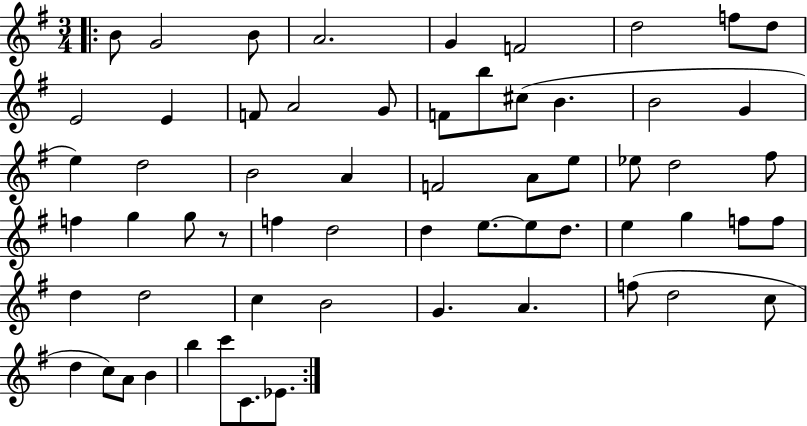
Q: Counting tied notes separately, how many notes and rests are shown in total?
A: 61